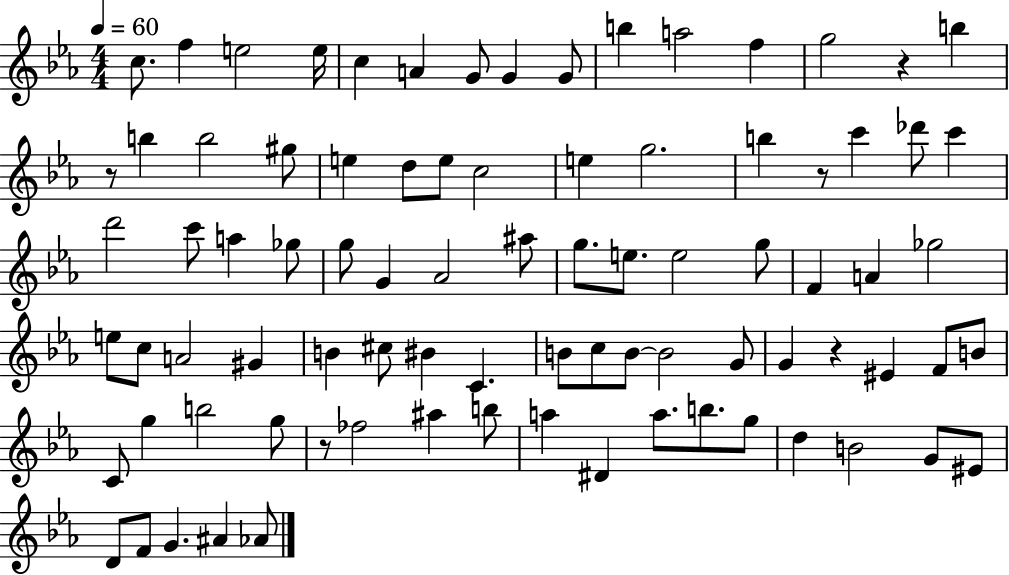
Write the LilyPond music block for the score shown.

{
  \clef treble
  \numericTimeSignature
  \time 4/4
  \key ees \major
  \tempo 4 = 60
  c''8. f''4 e''2 e''16 | c''4 a'4 g'8 g'4 g'8 | b''4 a''2 f''4 | g''2 r4 b''4 | \break r8 b''4 b''2 gis''8 | e''4 d''8 e''8 c''2 | e''4 g''2. | b''4 r8 c'''4 des'''8 c'''4 | \break d'''2 c'''8 a''4 ges''8 | g''8 g'4 aes'2 ais''8 | g''8. e''8. e''2 g''8 | f'4 a'4 ges''2 | \break e''8 c''8 a'2 gis'4 | b'4 cis''8 bis'4 c'4. | b'8 c''8 b'8~ b'2 g'8 | g'4 r4 eis'4 f'8 b'8 | \break c'8 g''4 b''2 g''8 | r8 fes''2 ais''4 b''8 | a''4 dis'4 a''8. b''8. g''8 | d''4 b'2 g'8 eis'8 | \break d'8 f'8 g'4. ais'4 aes'8 | \bar "|."
}